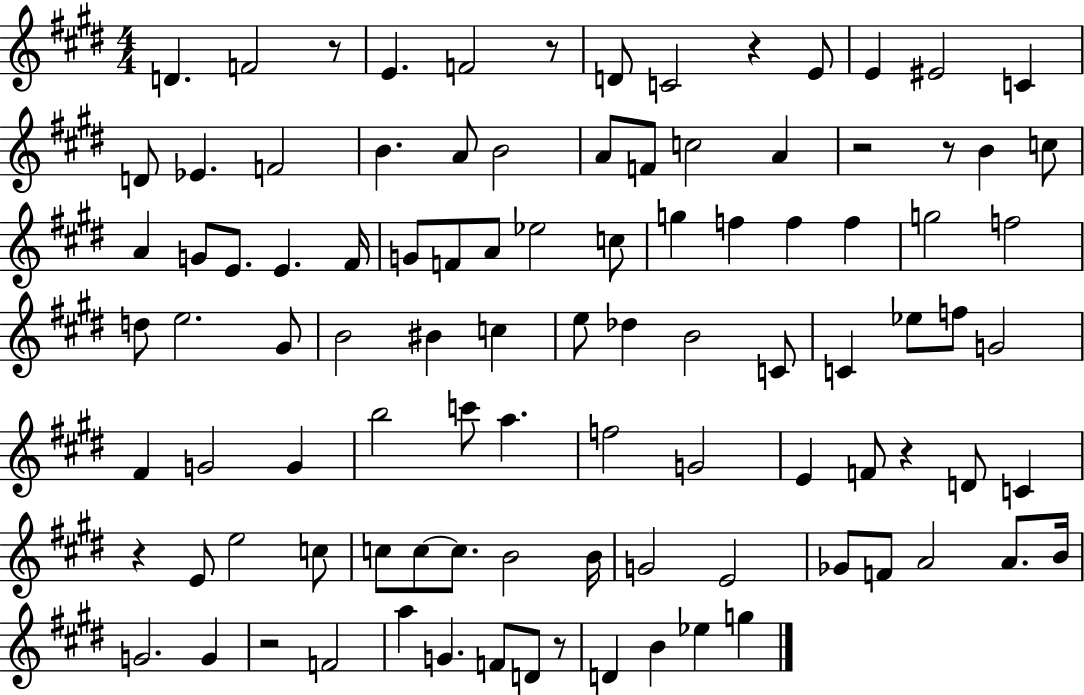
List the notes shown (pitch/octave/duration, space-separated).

D4/q. F4/h R/e E4/q. F4/h R/e D4/e C4/h R/q E4/e E4/q E#4/h C4/q D4/e Eb4/q. F4/h B4/q. A4/e B4/h A4/e F4/e C5/h A4/q R/h R/e B4/q C5/e A4/q G4/e E4/e. E4/q. F#4/s G4/e F4/e A4/e Eb5/h C5/e G5/q F5/q F5/q F5/q G5/h F5/h D5/e E5/h. G#4/e B4/h B#4/q C5/q E5/e Db5/q B4/h C4/e C4/q Eb5/e F5/e G4/h F#4/q G4/h G4/q B5/h C6/e A5/q. F5/h G4/h E4/q F4/e R/q D4/e C4/q R/q E4/e E5/h C5/e C5/e C5/e C5/e. B4/h B4/s G4/h E4/h Gb4/e F4/e A4/h A4/e. B4/s G4/h. G4/q R/h F4/h A5/q G4/q. F4/e D4/e R/e D4/q B4/q Eb5/q G5/q